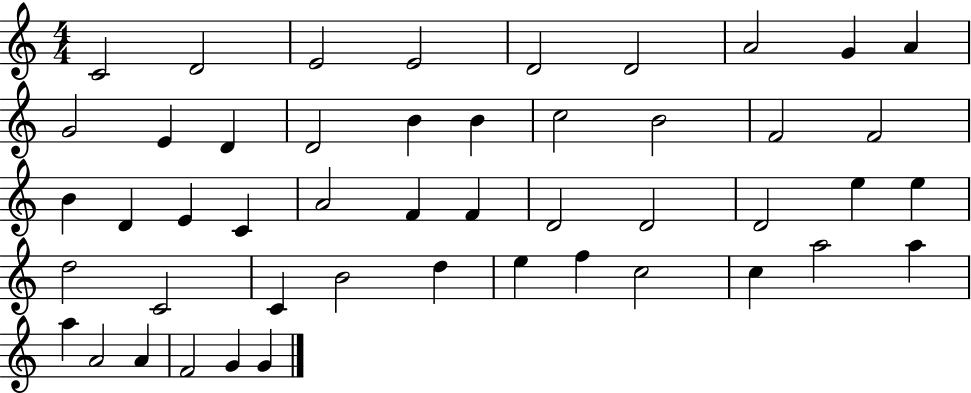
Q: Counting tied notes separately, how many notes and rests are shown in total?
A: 48